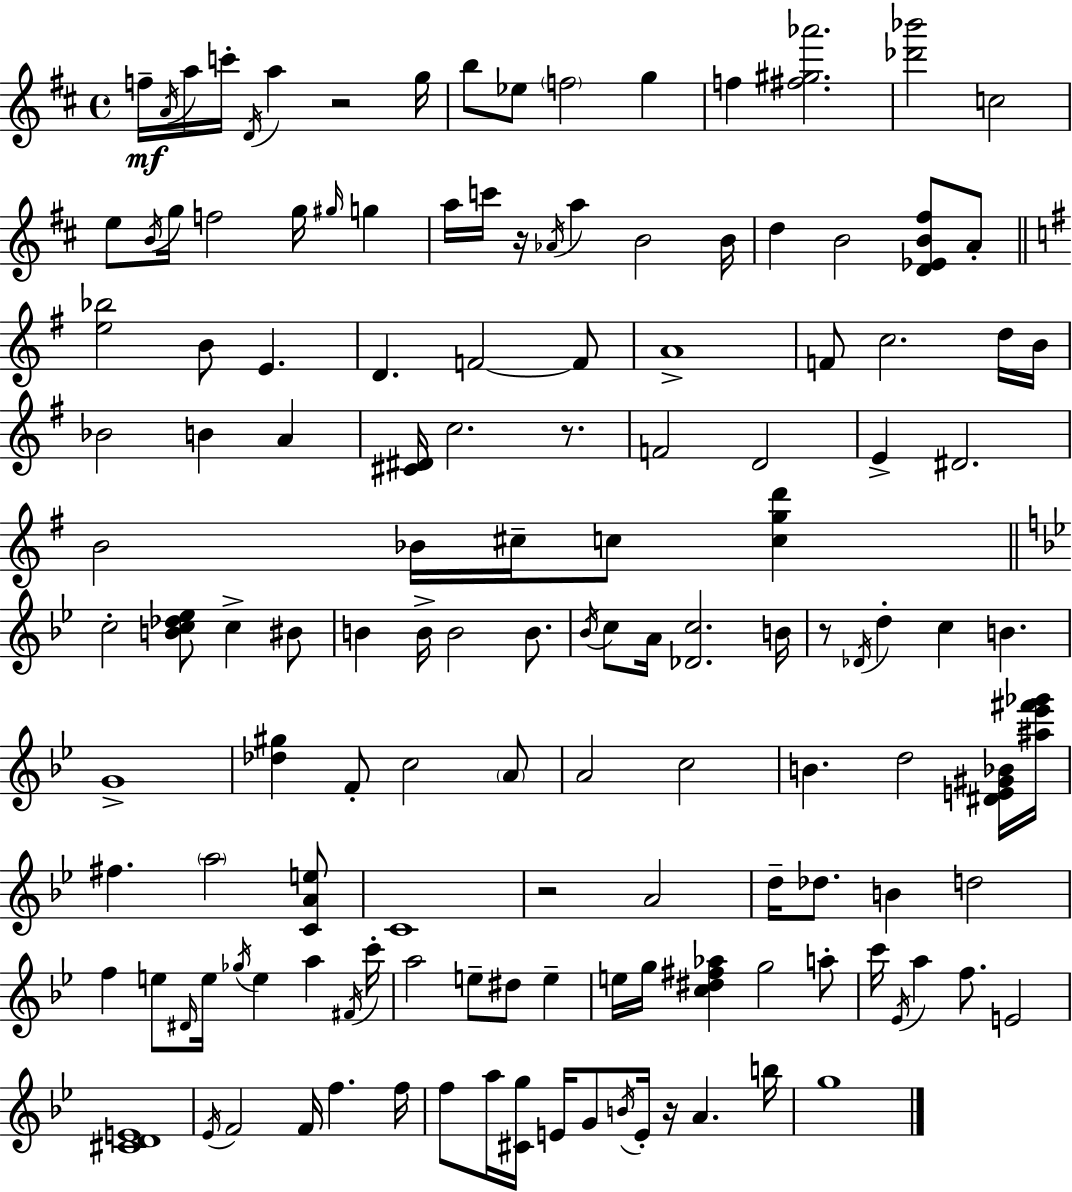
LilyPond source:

{
  \clef treble
  \time 4/4
  \defaultTimeSignature
  \key d \major
  f''16--\mf \acciaccatura { a'16 } a''16 c'''16-. \acciaccatura { d'16 } a''4 r2 g''16 | b''8 ees''8 \parenthesize f''2 g''4 | f''4 <fis'' gis'' aes'''>2. | <des''' bes'''>2 c''2 | \break e''8 \acciaccatura { b'16 } g''16 f''2 g''16 \grace { gis''16 } g''4 | a''16 c'''16 r16 \acciaccatura { aes'16 } a''4 b'2 b'16 | d''4 b'2 <d' ees' b' fis''>8 a'8-. | \bar "||" \break \key g \major <e'' bes''>2 b'8 e'4. | d'4. f'2~ f'8 | a'1-> | f'8 c''2. d''16 b'16 | \break bes'2 b'4 a'4 | <cis' dis'>16 c''2. r8. | f'2 d'2 | e'4-> dis'2. | \break b'2 bes'16 cis''16-- c''8 <c'' g'' d'''>4 | \bar "||" \break \key bes \major c''2-. <b' c'' des'' ees''>8 c''4-> bis'8 | b'4 b'16-> b'2 b'8. | \acciaccatura { bes'16 } c''8 a'16 <des' c''>2. b'16 | r8 \acciaccatura { des'16 } d''4-. c''4 b'4. | \break g'1-> | <des'' gis''>4 f'8-. c''2 \parenthesize a'8 | a'2 c''2 | b'4. d''2 <dis' e' gis' bes'>16 <ais'' ees''' fis''' ges'''>16 | \break fis''4. \parenthesize a''2 <c' a' e''>8 | c'1 | r2 a'2 | d''16-- des''8. b'4 d''2 | \break f''4 e''8 \grace { dis'16 } e''16 \acciaccatura { ges''16 } e''4 a''4 \acciaccatura { fis'16 } c'''16-. | a''2 e''8-- dis''8 e''4-- | e''16 g''16 <c'' dis'' fis'' aes''>4 g''2 a''8-. | c'''16 \acciaccatura { ees'16 } a''4 f''8. e'2 | \break <cis' d' e'>1 | \acciaccatura { ees'16 } f'2 f'16 f''4. f''16 | f''8 a''16 <cis' g''>16 e'16 g'8 \acciaccatura { b'16 } e'16-. r16 a'4. b''16 | g''1 | \break \bar "|."
}